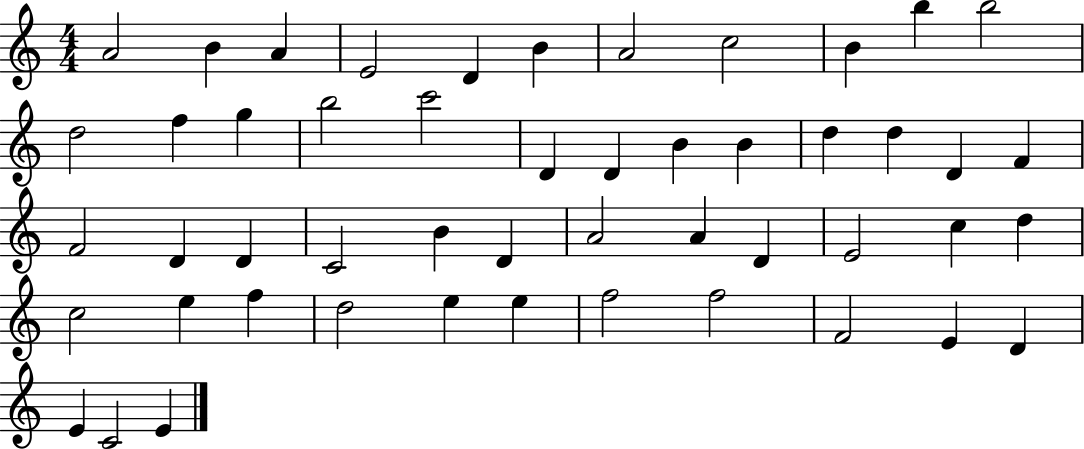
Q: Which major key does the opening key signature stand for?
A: C major